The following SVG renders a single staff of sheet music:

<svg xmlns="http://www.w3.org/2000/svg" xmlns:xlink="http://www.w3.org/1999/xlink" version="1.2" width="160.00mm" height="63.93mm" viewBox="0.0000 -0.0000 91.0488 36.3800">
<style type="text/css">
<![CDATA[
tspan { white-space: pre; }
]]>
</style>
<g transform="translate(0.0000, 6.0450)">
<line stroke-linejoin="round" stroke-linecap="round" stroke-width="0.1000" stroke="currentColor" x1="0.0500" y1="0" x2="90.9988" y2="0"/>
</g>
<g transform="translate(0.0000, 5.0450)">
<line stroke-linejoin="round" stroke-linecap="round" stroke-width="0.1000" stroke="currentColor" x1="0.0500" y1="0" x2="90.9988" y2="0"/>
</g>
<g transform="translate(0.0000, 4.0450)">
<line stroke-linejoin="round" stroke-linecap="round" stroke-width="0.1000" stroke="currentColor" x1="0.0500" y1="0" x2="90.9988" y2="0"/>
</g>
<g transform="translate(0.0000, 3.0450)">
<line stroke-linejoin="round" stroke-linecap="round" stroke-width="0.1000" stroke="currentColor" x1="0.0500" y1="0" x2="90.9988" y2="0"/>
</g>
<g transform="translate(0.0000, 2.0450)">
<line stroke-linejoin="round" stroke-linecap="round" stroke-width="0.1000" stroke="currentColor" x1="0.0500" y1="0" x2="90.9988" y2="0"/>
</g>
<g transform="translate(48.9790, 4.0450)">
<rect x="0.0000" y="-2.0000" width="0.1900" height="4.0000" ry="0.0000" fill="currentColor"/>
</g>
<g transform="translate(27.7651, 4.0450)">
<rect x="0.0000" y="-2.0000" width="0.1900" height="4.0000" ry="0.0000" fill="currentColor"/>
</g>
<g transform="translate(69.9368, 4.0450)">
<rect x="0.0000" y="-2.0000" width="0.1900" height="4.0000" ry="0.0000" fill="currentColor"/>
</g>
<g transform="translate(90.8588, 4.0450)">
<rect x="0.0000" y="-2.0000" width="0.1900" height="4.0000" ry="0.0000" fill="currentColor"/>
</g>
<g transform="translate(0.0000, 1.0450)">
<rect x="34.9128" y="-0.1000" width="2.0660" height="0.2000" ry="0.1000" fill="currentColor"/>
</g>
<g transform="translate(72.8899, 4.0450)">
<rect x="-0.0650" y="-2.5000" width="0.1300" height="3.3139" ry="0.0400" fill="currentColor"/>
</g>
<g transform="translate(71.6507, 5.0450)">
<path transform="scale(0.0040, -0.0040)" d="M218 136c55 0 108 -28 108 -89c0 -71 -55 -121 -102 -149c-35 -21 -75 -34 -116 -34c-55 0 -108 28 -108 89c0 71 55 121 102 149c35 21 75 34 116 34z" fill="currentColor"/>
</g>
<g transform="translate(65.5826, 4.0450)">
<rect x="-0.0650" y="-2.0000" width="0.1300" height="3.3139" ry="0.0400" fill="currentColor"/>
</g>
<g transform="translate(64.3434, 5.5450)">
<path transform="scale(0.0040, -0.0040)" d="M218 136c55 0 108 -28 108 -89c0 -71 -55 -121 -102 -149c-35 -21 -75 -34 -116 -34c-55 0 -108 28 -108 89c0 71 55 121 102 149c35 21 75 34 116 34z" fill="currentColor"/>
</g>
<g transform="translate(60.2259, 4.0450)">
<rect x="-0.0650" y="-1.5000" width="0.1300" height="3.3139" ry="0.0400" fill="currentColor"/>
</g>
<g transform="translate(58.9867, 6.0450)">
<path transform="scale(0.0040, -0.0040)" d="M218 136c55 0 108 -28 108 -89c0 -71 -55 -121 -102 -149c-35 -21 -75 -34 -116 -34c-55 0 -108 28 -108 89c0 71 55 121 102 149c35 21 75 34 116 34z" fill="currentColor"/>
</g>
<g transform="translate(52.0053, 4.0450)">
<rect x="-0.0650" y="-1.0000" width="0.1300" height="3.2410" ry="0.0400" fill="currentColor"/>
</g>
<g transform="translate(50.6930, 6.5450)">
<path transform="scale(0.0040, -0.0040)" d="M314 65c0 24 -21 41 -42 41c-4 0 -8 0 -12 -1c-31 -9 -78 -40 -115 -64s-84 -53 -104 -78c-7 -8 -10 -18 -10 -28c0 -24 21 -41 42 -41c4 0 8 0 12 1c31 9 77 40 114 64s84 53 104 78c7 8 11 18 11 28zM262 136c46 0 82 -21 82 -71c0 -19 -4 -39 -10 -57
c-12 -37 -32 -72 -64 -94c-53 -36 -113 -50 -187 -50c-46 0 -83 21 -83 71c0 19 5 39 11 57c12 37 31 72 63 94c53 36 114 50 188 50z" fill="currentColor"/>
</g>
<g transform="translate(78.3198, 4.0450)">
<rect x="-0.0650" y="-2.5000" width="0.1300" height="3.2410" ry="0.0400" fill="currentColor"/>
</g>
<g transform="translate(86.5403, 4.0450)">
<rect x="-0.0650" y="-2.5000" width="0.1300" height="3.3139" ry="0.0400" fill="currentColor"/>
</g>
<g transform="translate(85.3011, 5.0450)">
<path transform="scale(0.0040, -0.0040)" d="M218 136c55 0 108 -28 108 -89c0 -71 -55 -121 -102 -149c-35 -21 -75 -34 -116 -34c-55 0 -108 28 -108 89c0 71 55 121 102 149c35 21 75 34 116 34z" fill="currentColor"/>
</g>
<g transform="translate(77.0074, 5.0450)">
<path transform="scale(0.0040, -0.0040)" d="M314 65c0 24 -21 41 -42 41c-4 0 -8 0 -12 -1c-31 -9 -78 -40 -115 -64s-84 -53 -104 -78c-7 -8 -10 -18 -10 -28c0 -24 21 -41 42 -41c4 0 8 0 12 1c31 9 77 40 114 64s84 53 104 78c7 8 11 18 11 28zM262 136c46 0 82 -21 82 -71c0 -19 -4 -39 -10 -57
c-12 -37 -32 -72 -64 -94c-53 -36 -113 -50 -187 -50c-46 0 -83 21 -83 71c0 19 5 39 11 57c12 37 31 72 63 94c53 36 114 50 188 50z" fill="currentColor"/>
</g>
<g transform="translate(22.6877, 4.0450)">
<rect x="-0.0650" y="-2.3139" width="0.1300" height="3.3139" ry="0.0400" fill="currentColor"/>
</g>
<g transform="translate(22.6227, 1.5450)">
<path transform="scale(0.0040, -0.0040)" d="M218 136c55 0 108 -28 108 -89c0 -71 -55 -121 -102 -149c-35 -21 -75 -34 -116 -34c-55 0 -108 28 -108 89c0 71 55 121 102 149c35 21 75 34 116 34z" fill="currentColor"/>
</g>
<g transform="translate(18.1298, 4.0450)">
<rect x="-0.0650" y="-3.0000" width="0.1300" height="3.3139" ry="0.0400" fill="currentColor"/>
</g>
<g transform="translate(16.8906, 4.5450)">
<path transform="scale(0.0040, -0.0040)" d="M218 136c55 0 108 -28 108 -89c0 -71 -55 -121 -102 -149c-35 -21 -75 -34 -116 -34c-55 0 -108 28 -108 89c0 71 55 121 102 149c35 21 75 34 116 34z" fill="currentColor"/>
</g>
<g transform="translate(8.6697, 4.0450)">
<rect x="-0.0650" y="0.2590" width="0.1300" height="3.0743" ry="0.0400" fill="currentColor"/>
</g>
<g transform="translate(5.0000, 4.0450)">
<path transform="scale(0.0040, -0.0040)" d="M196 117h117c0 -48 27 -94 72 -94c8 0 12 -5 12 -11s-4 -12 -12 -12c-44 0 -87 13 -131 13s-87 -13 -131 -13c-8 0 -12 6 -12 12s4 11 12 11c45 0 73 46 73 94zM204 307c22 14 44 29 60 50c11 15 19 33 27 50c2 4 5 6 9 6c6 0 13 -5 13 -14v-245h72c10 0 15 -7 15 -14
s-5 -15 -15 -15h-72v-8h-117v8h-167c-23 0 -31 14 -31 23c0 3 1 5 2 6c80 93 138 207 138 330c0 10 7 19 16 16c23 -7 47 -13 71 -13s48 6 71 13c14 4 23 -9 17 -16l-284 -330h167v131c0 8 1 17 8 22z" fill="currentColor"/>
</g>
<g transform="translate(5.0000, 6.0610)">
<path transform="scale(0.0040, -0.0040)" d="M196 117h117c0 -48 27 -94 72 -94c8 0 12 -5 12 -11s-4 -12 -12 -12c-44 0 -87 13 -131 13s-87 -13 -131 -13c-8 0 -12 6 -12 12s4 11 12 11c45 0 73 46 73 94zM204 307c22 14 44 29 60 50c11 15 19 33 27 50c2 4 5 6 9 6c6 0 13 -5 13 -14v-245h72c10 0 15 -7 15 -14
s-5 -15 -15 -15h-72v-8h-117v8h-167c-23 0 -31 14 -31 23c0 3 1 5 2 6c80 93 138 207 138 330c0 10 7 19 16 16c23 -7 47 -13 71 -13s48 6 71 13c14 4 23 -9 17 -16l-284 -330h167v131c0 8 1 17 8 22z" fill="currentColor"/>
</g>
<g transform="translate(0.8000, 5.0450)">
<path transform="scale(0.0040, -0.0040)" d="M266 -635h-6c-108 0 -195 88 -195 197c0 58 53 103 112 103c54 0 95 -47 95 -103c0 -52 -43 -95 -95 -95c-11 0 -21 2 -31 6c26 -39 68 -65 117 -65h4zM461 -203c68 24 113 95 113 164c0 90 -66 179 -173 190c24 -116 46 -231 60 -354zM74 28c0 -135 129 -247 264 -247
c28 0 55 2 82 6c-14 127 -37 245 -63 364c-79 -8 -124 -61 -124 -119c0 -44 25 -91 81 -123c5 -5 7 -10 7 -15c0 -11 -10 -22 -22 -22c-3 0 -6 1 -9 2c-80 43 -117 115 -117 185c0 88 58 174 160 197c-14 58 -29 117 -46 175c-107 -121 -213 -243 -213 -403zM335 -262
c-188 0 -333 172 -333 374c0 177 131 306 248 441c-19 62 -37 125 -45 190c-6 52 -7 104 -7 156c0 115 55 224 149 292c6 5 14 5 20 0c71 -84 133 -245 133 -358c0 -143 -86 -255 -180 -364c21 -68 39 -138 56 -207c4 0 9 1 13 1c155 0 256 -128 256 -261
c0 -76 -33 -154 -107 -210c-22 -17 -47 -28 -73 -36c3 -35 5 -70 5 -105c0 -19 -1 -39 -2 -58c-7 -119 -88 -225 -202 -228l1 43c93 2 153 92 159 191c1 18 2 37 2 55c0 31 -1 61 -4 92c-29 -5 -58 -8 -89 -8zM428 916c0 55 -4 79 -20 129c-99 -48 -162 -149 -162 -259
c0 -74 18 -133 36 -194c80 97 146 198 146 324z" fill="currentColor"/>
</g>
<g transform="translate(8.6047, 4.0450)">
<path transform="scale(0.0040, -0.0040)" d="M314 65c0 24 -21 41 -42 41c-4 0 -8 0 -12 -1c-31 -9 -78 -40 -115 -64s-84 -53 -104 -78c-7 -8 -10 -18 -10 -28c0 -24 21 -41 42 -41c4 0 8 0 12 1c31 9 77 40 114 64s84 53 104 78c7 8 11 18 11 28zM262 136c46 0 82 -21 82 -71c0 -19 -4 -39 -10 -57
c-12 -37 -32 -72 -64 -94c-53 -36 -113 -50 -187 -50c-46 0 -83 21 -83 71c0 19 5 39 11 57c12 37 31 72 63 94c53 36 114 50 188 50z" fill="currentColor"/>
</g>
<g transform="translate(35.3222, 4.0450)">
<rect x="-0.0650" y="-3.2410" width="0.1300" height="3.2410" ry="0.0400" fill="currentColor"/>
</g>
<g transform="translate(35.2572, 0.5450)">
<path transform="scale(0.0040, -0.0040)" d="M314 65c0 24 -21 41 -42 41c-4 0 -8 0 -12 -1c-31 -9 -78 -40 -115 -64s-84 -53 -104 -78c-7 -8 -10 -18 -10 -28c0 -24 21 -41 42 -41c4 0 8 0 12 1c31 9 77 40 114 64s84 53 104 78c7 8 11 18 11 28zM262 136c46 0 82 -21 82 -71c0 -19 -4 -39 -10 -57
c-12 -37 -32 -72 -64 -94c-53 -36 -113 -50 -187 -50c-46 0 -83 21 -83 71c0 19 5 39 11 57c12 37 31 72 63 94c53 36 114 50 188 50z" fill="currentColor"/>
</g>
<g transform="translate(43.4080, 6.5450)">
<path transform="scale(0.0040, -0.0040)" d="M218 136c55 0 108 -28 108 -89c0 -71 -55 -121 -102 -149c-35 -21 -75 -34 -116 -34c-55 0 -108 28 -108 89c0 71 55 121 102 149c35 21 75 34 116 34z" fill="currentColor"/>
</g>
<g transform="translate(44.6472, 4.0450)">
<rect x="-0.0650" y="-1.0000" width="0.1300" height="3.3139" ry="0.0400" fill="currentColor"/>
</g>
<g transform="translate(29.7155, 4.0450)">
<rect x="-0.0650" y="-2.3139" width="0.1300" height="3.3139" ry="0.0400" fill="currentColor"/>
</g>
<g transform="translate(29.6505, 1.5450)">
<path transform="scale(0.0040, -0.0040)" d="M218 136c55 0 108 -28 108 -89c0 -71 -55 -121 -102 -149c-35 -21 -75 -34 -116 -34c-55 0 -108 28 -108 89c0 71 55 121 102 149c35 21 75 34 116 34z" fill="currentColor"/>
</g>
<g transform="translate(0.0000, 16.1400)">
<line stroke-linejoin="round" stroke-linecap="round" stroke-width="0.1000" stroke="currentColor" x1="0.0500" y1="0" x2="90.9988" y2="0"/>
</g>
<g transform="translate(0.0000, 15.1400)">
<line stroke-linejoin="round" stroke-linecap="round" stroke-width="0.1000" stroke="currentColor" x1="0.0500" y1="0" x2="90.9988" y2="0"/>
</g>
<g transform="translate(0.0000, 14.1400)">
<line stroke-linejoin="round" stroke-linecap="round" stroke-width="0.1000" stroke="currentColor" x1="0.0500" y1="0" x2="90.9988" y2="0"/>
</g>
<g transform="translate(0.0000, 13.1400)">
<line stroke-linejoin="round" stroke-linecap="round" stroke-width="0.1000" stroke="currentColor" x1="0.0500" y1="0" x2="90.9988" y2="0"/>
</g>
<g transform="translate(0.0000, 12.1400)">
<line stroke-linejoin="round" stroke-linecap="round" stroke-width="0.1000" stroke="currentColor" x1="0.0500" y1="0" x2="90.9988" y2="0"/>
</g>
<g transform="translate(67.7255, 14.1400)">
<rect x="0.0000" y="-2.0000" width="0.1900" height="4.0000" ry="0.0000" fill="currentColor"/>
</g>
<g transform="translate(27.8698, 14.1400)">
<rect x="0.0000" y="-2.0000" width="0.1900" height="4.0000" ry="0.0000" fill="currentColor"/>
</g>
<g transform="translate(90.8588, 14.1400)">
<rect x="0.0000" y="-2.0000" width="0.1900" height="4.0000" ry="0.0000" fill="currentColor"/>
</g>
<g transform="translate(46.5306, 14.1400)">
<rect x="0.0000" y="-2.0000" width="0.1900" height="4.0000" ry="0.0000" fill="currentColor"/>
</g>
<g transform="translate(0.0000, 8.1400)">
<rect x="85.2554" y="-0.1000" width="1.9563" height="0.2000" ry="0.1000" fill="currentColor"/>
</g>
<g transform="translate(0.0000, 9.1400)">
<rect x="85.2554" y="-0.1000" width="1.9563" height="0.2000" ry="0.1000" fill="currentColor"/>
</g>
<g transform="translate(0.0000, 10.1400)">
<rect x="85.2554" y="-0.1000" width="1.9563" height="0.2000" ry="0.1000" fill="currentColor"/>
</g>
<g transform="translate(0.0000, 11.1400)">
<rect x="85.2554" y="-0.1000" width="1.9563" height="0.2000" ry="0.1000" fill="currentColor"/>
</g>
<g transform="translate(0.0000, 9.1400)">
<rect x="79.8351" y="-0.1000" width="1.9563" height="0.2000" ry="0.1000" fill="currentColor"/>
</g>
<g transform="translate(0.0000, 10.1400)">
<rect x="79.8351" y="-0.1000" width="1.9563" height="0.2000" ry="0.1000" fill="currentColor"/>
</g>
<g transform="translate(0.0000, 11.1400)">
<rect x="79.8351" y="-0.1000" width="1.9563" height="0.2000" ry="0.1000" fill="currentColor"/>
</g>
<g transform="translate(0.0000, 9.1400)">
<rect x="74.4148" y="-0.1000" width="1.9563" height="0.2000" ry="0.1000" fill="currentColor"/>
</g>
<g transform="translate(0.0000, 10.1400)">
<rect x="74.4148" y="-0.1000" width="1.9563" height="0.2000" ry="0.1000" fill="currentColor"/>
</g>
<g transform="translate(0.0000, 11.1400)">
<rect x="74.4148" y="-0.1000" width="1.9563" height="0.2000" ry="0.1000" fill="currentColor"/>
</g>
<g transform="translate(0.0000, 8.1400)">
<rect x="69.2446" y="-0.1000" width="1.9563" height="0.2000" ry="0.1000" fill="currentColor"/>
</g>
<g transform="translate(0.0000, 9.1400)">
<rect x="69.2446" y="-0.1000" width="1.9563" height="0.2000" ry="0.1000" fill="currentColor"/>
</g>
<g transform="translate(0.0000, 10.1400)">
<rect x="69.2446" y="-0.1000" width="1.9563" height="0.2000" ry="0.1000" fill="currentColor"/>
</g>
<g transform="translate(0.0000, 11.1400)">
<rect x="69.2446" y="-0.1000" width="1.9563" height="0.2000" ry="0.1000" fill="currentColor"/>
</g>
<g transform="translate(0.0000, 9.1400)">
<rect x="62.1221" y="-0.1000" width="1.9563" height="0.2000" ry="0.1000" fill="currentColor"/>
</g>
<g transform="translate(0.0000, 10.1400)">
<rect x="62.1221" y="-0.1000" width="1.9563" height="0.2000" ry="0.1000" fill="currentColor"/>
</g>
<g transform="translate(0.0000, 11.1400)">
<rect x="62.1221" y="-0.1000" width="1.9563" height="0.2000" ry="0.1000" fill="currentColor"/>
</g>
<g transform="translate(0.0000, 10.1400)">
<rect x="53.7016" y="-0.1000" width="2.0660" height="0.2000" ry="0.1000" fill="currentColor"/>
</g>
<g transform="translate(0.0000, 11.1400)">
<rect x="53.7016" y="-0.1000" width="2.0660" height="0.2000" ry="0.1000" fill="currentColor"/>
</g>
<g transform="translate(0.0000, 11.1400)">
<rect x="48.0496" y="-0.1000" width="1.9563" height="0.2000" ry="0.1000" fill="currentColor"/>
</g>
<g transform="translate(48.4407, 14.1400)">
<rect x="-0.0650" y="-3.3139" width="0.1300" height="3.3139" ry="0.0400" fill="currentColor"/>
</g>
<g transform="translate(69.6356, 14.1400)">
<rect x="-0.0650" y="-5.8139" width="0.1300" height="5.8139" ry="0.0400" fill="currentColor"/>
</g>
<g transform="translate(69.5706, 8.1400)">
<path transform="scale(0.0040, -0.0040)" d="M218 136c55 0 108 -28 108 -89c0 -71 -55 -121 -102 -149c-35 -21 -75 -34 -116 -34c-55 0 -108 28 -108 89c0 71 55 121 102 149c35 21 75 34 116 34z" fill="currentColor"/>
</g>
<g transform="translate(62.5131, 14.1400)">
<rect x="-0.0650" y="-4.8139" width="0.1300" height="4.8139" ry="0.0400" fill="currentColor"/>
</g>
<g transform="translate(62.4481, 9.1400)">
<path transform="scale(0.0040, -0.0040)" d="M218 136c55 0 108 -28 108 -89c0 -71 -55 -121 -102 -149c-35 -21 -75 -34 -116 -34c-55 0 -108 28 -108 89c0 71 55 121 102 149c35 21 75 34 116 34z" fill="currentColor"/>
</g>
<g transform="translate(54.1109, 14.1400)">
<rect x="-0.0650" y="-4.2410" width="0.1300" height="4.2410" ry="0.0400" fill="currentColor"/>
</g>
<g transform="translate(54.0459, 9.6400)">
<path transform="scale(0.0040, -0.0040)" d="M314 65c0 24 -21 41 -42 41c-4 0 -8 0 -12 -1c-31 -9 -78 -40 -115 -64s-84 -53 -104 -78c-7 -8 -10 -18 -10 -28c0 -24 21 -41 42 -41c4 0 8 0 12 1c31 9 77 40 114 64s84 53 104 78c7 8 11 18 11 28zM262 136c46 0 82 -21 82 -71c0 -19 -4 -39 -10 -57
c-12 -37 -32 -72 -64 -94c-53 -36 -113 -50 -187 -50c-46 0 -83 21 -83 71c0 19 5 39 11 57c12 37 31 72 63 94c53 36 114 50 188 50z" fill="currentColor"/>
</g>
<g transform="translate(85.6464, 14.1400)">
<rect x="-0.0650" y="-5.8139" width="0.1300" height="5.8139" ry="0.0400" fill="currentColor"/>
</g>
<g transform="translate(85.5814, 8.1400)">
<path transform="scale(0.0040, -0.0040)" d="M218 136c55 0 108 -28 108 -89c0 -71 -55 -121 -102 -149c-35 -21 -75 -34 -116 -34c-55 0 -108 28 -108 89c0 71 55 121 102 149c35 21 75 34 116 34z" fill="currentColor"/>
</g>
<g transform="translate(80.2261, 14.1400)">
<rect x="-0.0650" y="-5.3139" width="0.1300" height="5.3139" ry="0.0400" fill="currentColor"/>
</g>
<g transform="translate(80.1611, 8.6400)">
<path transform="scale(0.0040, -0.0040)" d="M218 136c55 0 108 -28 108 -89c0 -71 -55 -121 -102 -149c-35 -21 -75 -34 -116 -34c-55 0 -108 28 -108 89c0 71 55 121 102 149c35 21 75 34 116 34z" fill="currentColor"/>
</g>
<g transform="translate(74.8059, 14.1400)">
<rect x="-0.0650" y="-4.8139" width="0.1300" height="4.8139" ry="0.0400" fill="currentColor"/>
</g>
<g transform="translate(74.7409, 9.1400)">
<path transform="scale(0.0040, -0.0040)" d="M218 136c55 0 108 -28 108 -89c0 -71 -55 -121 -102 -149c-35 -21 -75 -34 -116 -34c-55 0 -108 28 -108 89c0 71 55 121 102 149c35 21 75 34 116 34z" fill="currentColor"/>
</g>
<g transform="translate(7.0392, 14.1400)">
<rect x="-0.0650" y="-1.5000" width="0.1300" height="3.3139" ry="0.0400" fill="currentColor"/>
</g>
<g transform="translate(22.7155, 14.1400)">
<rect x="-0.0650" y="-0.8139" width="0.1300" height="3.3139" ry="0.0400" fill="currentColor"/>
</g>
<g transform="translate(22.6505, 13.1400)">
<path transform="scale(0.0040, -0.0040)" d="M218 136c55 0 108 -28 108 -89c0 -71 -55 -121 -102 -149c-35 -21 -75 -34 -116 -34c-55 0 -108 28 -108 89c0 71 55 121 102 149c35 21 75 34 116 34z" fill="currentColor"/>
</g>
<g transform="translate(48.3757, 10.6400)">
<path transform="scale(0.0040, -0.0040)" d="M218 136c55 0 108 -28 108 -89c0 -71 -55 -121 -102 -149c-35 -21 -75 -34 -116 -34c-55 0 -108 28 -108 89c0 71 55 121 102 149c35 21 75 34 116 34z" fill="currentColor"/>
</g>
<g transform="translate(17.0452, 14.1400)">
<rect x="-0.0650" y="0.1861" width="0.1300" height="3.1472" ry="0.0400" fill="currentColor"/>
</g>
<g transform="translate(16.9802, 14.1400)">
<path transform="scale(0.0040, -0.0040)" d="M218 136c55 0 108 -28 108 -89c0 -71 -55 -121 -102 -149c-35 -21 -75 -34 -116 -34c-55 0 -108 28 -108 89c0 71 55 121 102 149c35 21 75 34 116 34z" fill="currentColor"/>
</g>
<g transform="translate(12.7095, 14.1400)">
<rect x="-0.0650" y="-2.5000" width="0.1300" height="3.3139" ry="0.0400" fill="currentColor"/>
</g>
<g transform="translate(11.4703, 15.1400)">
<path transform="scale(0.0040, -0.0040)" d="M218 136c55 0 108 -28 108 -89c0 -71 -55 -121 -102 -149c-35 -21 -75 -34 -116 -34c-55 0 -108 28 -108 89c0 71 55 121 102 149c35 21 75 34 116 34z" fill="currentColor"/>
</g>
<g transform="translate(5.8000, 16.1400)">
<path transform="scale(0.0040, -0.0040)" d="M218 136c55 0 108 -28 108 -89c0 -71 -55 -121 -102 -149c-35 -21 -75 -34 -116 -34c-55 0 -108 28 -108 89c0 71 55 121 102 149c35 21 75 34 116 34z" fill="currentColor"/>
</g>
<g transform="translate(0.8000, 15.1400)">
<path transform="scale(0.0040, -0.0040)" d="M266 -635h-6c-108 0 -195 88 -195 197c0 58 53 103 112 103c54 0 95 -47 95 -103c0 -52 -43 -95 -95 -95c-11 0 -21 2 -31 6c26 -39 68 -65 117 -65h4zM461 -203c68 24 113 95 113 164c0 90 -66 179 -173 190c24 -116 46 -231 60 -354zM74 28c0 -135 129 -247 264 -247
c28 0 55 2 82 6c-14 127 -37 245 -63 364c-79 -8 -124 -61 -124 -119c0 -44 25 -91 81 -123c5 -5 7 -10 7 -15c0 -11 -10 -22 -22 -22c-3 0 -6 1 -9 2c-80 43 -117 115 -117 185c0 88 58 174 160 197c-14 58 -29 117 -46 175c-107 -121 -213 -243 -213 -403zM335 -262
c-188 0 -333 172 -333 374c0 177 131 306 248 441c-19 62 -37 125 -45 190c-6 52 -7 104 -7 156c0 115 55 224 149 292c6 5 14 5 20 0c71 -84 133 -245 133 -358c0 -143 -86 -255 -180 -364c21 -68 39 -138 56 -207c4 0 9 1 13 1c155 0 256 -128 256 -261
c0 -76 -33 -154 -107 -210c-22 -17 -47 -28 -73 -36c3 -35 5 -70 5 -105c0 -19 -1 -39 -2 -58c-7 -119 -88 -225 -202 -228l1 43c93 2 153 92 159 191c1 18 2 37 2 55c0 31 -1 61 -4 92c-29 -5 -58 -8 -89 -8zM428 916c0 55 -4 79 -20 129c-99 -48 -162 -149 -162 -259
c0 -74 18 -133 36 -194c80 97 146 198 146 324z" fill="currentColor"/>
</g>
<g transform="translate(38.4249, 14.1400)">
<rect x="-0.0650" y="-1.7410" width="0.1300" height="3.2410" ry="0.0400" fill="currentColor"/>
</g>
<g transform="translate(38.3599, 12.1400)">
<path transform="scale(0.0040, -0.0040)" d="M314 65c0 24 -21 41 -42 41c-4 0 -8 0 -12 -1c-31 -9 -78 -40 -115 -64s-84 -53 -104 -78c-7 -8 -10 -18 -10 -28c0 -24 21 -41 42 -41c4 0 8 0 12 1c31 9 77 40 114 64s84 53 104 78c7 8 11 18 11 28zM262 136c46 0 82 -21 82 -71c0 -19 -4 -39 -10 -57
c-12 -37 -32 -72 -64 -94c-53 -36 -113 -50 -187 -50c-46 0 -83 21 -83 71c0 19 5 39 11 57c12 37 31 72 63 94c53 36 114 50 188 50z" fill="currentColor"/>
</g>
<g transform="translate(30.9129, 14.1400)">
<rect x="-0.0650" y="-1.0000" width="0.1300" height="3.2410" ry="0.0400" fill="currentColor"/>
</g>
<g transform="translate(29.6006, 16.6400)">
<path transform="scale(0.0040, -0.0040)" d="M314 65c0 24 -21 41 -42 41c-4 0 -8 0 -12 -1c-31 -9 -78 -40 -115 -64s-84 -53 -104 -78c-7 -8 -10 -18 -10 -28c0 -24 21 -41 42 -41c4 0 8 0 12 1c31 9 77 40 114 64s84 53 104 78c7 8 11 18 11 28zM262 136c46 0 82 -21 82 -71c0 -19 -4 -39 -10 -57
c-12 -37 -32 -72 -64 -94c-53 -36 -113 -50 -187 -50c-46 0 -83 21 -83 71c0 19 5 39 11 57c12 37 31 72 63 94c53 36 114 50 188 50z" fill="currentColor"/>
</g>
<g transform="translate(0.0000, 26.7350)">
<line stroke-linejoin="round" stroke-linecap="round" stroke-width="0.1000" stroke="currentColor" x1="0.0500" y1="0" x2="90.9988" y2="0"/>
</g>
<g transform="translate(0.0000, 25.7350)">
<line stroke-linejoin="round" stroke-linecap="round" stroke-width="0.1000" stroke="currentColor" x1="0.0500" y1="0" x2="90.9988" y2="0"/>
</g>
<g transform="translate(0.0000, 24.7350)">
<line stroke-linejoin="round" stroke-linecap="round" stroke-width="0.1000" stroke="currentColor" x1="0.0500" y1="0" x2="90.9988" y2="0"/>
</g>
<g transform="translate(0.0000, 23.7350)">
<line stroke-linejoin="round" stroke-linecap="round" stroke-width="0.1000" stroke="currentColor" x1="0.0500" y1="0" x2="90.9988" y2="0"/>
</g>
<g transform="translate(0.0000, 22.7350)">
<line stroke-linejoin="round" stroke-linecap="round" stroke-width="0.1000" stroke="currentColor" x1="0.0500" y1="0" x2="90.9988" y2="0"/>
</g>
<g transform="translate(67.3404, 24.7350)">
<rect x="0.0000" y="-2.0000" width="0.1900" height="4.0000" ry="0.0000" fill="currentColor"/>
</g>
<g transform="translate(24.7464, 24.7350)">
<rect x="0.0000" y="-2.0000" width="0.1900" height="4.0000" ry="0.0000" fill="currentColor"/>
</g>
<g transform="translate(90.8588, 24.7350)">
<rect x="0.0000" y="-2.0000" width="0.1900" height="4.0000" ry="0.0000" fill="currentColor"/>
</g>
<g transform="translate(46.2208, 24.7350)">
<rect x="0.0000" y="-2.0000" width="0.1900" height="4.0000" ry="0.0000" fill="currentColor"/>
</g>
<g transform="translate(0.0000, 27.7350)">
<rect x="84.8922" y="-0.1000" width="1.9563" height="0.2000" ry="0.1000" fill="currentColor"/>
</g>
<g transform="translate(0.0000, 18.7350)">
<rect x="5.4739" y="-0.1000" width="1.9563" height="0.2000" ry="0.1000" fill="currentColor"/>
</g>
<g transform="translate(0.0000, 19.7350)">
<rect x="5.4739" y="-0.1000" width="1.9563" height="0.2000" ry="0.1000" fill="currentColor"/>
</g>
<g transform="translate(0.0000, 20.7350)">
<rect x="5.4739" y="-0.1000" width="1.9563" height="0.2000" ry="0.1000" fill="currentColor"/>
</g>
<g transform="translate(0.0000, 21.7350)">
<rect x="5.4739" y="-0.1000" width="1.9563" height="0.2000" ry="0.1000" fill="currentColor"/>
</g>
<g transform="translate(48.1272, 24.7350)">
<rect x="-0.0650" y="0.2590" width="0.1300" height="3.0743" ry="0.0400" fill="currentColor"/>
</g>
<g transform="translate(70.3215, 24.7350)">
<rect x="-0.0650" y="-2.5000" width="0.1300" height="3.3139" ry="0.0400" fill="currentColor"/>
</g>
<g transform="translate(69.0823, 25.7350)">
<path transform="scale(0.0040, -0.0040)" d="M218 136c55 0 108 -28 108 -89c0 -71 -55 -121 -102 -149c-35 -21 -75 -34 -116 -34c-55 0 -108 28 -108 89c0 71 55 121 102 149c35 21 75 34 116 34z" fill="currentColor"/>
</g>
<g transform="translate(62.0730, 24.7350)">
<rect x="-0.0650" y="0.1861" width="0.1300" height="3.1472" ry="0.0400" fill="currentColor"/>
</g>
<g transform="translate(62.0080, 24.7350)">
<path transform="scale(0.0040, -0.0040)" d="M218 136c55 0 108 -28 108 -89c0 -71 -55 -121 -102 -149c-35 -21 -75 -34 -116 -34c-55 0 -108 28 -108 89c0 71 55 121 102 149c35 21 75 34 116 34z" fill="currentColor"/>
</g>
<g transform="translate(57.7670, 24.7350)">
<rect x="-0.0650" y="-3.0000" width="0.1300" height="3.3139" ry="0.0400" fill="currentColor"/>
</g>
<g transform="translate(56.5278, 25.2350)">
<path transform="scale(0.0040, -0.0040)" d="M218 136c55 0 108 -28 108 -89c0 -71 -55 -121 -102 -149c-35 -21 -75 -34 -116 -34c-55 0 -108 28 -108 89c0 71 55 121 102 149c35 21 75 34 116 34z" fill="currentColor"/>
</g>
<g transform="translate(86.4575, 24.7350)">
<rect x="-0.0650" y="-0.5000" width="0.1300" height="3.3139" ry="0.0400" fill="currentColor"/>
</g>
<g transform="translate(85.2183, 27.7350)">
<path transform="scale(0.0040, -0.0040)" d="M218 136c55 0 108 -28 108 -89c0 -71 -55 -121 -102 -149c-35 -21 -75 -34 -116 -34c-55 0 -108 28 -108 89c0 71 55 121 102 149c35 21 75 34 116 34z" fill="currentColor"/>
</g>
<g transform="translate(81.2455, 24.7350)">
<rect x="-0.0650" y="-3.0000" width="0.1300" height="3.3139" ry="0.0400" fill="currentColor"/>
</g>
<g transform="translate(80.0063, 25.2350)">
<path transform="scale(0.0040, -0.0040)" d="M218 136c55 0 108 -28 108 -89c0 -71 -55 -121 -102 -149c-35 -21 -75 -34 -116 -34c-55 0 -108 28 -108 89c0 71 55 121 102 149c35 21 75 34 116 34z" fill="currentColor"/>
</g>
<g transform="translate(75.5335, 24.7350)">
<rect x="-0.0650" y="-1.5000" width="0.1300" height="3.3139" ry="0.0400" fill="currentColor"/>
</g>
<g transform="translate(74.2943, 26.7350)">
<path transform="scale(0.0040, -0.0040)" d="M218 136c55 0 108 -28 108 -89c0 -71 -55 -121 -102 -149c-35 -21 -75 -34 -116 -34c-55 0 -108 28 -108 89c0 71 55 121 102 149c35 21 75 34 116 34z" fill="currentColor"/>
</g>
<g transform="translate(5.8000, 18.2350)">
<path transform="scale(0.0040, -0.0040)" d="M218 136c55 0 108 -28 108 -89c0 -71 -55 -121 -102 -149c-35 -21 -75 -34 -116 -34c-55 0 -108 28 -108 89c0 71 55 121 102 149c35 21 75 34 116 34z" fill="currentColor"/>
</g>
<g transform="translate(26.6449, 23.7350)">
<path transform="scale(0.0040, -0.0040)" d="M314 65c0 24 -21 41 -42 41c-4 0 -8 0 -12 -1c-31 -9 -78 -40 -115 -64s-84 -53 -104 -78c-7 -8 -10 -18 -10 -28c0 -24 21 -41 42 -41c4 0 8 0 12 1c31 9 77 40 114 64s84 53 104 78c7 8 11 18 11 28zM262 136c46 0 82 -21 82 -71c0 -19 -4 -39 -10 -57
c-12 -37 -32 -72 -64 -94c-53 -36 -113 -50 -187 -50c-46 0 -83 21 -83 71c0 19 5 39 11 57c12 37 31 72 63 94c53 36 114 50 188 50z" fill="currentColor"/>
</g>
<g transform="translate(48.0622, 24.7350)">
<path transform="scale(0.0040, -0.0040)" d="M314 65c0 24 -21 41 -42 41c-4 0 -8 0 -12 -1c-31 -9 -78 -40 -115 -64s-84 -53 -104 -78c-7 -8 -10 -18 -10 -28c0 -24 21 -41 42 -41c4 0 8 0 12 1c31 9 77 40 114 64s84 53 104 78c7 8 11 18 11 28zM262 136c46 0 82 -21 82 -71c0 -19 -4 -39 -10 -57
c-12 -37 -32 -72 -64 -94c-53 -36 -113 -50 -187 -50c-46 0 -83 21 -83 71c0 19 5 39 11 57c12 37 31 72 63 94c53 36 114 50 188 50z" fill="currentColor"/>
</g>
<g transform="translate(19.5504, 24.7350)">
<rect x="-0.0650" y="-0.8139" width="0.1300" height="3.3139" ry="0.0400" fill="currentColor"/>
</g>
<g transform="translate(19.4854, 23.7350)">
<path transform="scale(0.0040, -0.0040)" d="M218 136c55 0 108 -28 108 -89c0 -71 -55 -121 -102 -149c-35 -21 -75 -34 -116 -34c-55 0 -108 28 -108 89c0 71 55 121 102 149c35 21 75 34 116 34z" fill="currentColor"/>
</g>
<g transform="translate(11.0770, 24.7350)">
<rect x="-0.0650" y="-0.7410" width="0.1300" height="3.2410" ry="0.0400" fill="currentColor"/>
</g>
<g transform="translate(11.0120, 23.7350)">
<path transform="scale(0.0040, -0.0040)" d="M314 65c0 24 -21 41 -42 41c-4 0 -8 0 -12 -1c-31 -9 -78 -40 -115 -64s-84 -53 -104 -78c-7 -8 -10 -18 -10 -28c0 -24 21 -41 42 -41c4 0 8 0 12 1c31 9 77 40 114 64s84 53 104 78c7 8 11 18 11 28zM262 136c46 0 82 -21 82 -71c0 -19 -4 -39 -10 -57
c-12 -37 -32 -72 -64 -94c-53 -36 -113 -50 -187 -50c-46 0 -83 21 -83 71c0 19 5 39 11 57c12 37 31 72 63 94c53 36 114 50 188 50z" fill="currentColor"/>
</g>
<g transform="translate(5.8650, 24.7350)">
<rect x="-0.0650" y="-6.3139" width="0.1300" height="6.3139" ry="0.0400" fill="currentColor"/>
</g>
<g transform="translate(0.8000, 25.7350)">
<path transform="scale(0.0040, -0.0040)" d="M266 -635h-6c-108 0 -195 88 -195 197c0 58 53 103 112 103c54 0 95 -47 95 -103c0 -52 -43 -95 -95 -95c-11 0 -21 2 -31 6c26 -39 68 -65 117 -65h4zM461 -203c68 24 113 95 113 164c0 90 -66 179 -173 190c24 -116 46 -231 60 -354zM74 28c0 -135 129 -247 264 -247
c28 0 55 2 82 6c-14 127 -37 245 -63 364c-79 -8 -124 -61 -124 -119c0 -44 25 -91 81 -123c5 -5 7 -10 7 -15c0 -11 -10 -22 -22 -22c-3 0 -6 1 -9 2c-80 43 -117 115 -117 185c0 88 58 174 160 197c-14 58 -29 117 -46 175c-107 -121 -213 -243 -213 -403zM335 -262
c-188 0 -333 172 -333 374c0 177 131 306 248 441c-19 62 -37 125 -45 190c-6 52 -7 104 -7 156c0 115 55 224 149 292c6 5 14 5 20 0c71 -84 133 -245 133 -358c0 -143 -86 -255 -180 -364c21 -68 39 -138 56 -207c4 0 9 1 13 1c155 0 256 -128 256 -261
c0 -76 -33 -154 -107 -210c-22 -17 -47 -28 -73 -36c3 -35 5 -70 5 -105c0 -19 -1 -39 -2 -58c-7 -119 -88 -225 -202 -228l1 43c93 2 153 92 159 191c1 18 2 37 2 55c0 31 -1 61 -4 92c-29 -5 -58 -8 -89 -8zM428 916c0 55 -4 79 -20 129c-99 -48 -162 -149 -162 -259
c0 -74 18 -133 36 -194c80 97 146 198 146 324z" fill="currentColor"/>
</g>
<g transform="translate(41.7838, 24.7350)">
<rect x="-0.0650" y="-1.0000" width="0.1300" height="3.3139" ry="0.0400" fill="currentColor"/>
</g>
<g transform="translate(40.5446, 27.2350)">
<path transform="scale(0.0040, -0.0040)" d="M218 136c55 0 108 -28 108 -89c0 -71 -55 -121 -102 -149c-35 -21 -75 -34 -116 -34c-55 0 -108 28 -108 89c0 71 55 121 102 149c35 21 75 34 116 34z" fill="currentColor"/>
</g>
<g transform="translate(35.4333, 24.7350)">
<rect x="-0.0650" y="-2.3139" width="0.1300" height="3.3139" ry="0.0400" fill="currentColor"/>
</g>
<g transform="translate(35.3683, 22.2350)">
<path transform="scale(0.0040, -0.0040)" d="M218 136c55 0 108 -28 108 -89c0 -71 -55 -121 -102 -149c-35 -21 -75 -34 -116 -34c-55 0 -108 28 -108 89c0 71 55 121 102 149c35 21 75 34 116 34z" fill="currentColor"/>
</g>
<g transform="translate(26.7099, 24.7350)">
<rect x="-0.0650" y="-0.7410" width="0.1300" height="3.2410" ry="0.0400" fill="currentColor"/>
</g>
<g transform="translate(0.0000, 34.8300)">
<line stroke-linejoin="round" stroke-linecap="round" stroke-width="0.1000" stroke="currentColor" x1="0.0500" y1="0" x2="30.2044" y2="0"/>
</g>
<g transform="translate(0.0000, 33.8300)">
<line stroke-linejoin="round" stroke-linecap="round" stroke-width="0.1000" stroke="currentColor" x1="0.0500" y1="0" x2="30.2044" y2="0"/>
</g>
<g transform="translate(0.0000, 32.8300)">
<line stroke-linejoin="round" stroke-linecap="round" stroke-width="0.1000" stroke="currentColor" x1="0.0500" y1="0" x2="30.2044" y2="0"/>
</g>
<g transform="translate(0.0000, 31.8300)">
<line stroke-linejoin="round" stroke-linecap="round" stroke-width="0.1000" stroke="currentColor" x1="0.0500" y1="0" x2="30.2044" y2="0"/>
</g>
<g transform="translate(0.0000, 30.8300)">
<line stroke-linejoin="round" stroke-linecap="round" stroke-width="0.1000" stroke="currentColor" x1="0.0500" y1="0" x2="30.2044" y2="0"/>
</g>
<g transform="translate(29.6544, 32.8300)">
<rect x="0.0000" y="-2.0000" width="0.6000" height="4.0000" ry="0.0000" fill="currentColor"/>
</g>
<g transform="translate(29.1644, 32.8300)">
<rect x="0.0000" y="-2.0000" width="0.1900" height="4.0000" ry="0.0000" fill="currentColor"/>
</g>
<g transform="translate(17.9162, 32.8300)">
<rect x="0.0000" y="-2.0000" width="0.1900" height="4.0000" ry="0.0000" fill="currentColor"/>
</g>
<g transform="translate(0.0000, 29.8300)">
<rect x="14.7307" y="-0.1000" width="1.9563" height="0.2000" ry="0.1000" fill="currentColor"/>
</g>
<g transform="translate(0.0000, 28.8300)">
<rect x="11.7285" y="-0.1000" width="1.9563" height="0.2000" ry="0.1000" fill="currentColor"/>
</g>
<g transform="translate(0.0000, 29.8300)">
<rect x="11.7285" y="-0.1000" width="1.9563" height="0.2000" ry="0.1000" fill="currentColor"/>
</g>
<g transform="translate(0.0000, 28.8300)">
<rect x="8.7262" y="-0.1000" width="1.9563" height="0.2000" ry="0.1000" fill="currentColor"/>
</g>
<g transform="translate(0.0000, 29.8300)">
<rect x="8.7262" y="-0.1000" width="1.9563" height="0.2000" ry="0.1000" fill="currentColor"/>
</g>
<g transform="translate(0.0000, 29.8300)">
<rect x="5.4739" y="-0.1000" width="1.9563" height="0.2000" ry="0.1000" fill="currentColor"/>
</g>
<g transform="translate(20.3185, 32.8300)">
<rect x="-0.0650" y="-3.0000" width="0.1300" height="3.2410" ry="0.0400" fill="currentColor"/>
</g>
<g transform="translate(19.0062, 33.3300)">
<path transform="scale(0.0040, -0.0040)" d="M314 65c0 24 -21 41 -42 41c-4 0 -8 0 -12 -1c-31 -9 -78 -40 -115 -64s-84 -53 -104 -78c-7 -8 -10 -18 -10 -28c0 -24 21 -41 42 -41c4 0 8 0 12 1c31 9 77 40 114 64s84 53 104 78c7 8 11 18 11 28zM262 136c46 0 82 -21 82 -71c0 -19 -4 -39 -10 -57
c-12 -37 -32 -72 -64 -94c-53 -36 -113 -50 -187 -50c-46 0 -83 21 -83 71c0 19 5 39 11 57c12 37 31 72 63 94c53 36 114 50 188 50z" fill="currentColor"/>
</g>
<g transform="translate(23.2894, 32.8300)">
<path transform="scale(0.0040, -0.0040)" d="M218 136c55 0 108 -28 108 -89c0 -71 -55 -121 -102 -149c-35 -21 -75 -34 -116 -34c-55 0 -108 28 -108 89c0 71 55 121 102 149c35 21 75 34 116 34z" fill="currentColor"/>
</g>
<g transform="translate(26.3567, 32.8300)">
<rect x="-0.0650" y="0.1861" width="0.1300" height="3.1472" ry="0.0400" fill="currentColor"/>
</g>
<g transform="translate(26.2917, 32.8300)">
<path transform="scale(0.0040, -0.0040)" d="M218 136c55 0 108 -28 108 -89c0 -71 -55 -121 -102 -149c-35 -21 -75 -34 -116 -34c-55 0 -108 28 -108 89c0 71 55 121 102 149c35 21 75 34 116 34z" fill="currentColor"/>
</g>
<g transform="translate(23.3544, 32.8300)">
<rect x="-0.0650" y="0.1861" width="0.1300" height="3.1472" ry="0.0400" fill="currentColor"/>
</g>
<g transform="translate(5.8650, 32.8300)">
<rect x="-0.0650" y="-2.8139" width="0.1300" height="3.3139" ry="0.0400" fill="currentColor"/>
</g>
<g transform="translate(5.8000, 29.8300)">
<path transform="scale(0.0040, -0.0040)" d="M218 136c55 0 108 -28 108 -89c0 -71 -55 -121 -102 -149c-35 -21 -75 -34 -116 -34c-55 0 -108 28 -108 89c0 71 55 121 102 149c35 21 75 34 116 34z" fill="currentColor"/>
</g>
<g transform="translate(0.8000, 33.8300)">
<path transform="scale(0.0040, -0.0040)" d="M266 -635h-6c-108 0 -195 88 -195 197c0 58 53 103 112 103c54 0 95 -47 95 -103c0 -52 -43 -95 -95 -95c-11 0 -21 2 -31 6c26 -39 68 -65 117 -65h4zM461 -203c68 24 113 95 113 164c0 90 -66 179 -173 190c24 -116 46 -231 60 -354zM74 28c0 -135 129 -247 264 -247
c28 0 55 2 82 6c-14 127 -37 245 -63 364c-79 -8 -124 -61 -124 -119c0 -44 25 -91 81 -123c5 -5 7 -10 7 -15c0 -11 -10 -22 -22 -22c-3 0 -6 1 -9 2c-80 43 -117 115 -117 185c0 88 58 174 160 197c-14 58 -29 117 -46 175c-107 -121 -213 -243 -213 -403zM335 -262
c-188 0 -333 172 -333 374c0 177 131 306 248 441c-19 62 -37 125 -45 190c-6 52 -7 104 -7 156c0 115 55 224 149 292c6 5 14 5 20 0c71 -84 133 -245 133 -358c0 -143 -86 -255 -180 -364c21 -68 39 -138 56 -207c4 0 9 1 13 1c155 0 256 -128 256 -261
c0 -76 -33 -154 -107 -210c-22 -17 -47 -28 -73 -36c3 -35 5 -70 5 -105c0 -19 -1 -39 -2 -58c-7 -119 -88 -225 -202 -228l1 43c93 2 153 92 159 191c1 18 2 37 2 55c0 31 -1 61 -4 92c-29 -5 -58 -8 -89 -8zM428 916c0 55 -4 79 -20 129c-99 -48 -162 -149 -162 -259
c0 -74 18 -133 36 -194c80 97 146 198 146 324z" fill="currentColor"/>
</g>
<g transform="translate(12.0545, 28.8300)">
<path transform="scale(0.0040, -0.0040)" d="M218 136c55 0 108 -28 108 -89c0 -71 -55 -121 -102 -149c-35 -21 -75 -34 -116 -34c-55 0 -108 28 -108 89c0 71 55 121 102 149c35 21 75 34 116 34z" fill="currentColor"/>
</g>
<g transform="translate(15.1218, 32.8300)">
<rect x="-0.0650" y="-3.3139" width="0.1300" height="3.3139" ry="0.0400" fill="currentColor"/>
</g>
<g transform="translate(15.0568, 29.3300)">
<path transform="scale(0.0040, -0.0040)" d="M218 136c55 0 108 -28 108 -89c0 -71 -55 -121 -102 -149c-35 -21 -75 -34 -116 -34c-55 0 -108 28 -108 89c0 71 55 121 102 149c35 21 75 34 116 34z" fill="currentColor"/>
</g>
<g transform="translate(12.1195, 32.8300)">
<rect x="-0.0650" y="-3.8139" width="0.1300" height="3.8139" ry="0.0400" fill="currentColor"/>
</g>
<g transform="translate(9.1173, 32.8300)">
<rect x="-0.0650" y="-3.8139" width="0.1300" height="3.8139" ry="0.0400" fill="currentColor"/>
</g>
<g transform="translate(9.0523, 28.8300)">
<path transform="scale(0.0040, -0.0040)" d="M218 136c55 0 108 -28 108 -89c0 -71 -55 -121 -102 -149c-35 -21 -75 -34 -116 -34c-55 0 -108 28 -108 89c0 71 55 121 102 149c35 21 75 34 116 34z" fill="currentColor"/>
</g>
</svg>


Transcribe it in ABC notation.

X:1
T:
M:4/4
L:1/8
K:C
B4 A2 g2 | g2 b4 D2 | D4 E2 F2 | G2 G4 G2 |
E2 G2 B2 d2 | D4 f4 | b2 d'4 e'2 | g'2 e'2 f'2 g'2 |
a'2 d4 d2 | d4 g2 D2 | B4 A2 B2 | G2 E2 A2 C2 |
a2 c'2 c'2 b2 | A4 B2 B2 |]